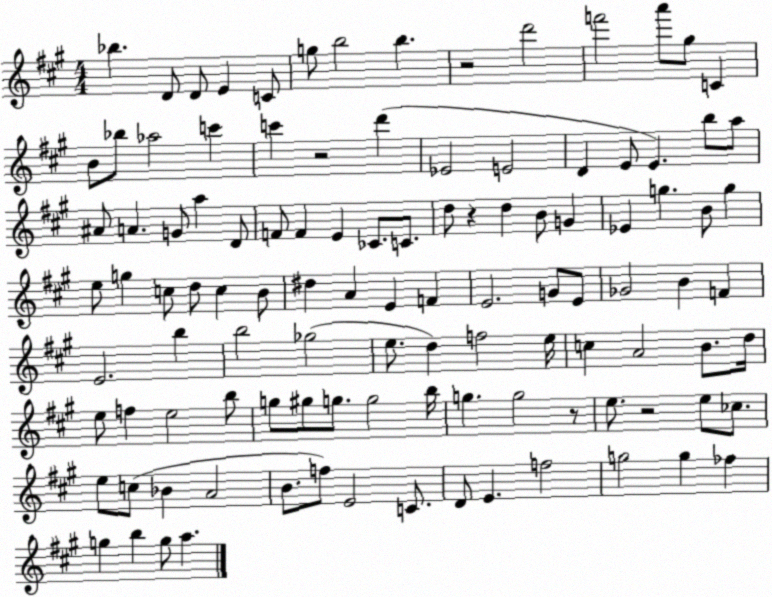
X:1
T:
M:4/4
L:1/8
K:A
_b3 D D E2 =C | =g b4 b3 | z4 d'4 | =f'4 a' g =C2 |
B _b _a4 =c'2 | =c'2 z4 (d'2 | _E4 =E4 | D2 E E3) b a |
^A =A3 =G =a2 D | =F =F2 E2 _C3/2 =C3/2 | d z2 d2 B =G2 | _E2 =g3 B =g2 |
e =g2 =c d =c2 B | ^d2 A2 E2 =F2 | E6 =G E | _G4 B2 =F2 |
E6 b2 | b4 (_g4 | e3/2 d2) =f4 e/2 | =c2 A4 B3/2 d/2 |
e =f2 e4 b | =g ^g =g3/2 =g4 b/2 | =g3 =g4 z | e3/2 z4 e _c3/2 |
e (=c _B2 A4 | B3/2 =f) E4 =C3/2 | D E3 =f4 | =g4 =g2 _f2 |
=g2 b2 =g a3 |]